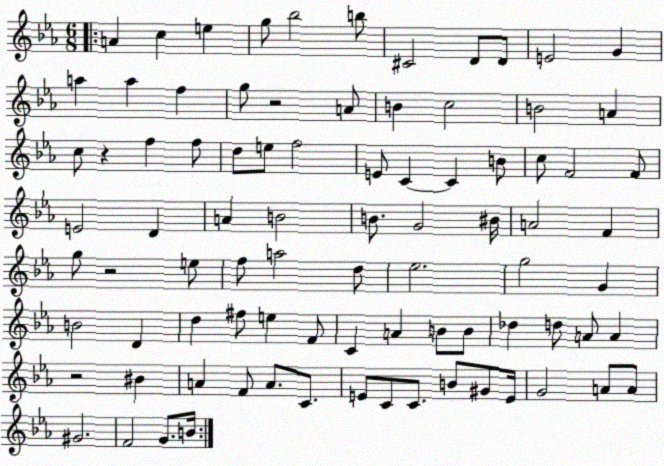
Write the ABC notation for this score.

X:1
T:
M:6/8
L:1/8
K:Eb
|: =A2 c2 =e2 | g b4 =b | ^C4 D D | =E4 G2 |
=a2 =a2 f2 | g z4 =A | =B2 c4 | =B4 =A2 |
c z2 f2 f | d =e f4 | =E C2- C2 =B | c F4 F |
=E4 D2 | =A2 =B4 | =B3/2 G4 ^B/2 | =A4 F2 |
g z4 =e | f =a4 d | e6 | g4 G2 |
=B4 D2 | d2 ^f =e2 =F | C2 =A2 =B =B | _d2 =d =A =A2 |
z4 ^B2 | =A2 F =A3/2 C3/2 | =E C C3/2 =B ^G =E/2 | G4 =A =A |
^G6 | F4 G3/2 =B/2 :|